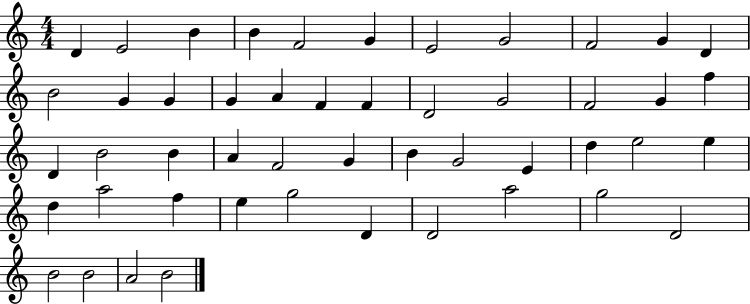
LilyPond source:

{
  \clef treble
  \numericTimeSignature
  \time 4/4
  \key c \major
  d'4 e'2 b'4 | b'4 f'2 g'4 | e'2 g'2 | f'2 g'4 d'4 | \break b'2 g'4 g'4 | g'4 a'4 f'4 f'4 | d'2 g'2 | f'2 g'4 f''4 | \break d'4 b'2 b'4 | a'4 f'2 g'4 | b'4 g'2 e'4 | d''4 e''2 e''4 | \break d''4 a''2 f''4 | e''4 g''2 d'4 | d'2 a''2 | g''2 d'2 | \break b'2 b'2 | a'2 b'2 | \bar "|."
}